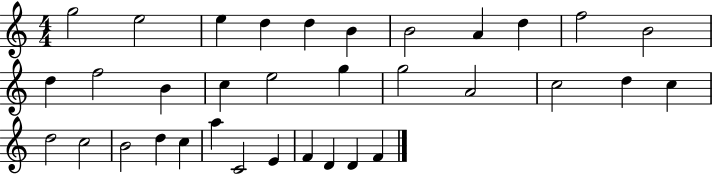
G5/h E5/h E5/q D5/q D5/q B4/q B4/h A4/q D5/q F5/h B4/h D5/q F5/h B4/q C5/q E5/h G5/q G5/h A4/h C5/h D5/q C5/q D5/h C5/h B4/h D5/q C5/q A5/q C4/h E4/q F4/q D4/q D4/q F4/q